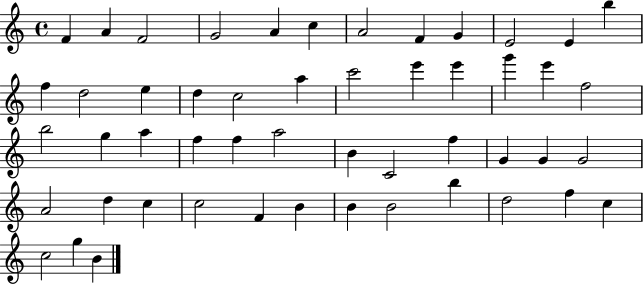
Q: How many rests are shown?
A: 0